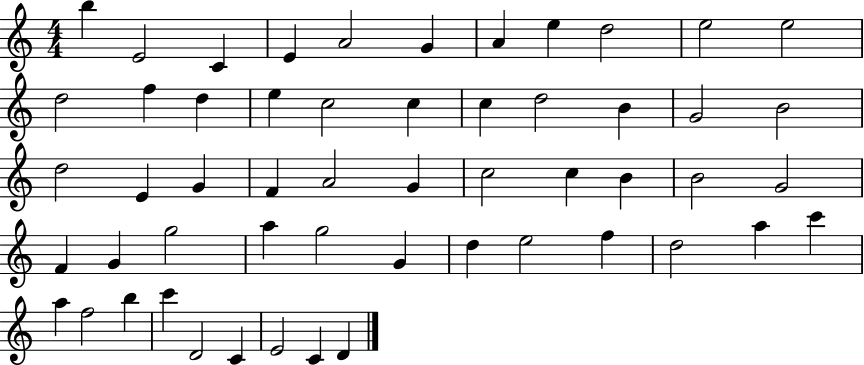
B5/q E4/h C4/q E4/q A4/h G4/q A4/q E5/q D5/h E5/h E5/h D5/h F5/q D5/q E5/q C5/h C5/q C5/q D5/h B4/q G4/h B4/h D5/h E4/q G4/q F4/q A4/h G4/q C5/h C5/q B4/q B4/h G4/h F4/q G4/q G5/h A5/q G5/h G4/q D5/q E5/h F5/q D5/h A5/q C6/q A5/q F5/h B5/q C6/q D4/h C4/q E4/h C4/q D4/q